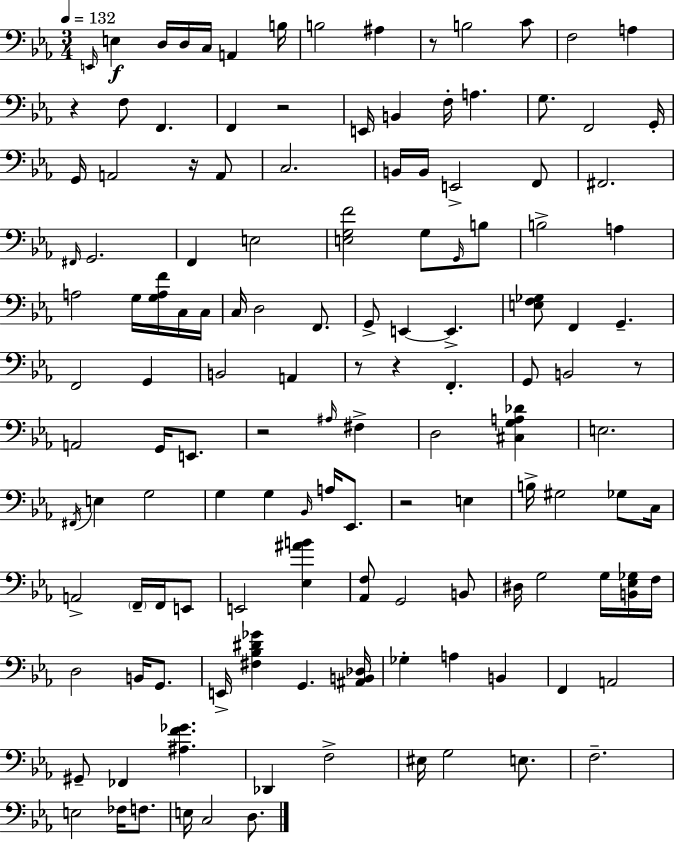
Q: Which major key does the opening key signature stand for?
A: Eb major